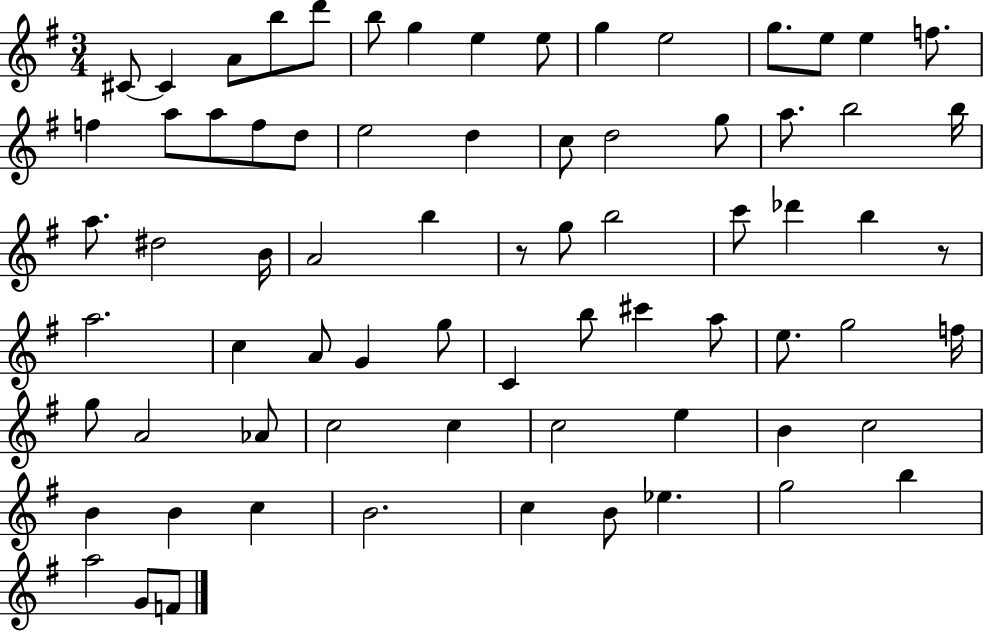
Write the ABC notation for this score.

X:1
T:
M:3/4
L:1/8
K:G
^C- ^C2 A b d' | b g2 e2 e | g2 e4 | g3/2 e e2 =f3/2 |
=f2 a a =f d | e4 d2 | c d4 g | a3/2 b4 b/2 |
a3/2 ^d4 B/2 | A4 b2 | z g b4 | c' _d'2 b2 z |
a6 | c2 A G2 g | C2 b ^c'2 a | e3/2 g4 =f/2 |
g A4 _A | c4 c2 | c4 e2 | B2 c4 |
B2 B2 c2 | B6 | c2 B _e3 | g4 b2 |
a4 G =F |]